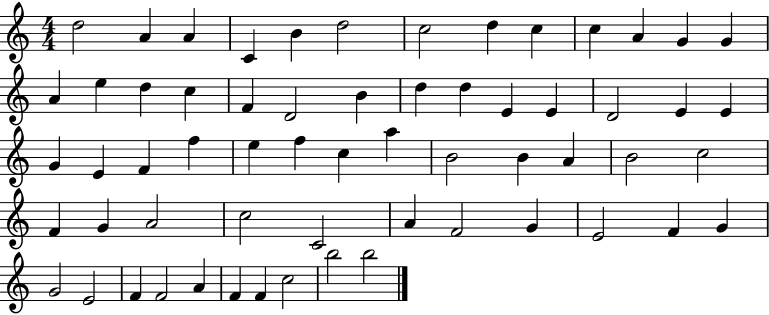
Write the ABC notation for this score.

X:1
T:
M:4/4
L:1/8
K:C
d4 A2 A2 | C2 B2 d4 | c4 d2 c2 | c2 A2 G2 G2 |
A2 e2 d2 c2 | F2 D4 B2 | d2 d2 E2 E2 | D4 E2 E2 |
G2 E2 F2 f2 | e2 f2 c2 a2 | B4 B2 A2 | B4 c4 |
F2 G2 A4 | c4 C4 | A2 F4 G2 | E4 F2 G2 |
G4 E4 | F2 F4 A2 | F2 F2 c4 | b4 b4 |]